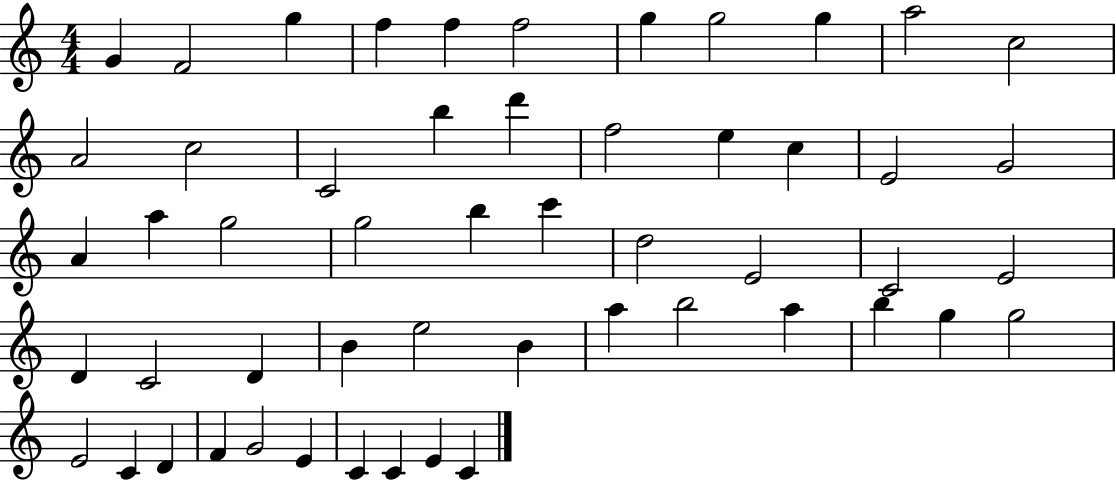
{
  \clef treble
  \numericTimeSignature
  \time 4/4
  \key c \major
  g'4 f'2 g''4 | f''4 f''4 f''2 | g''4 g''2 g''4 | a''2 c''2 | \break a'2 c''2 | c'2 b''4 d'''4 | f''2 e''4 c''4 | e'2 g'2 | \break a'4 a''4 g''2 | g''2 b''4 c'''4 | d''2 e'2 | c'2 e'2 | \break d'4 c'2 d'4 | b'4 e''2 b'4 | a''4 b''2 a''4 | b''4 g''4 g''2 | \break e'2 c'4 d'4 | f'4 g'2 e'4 | c'4 c'4 e'4 c'4 | \bar "|."
}